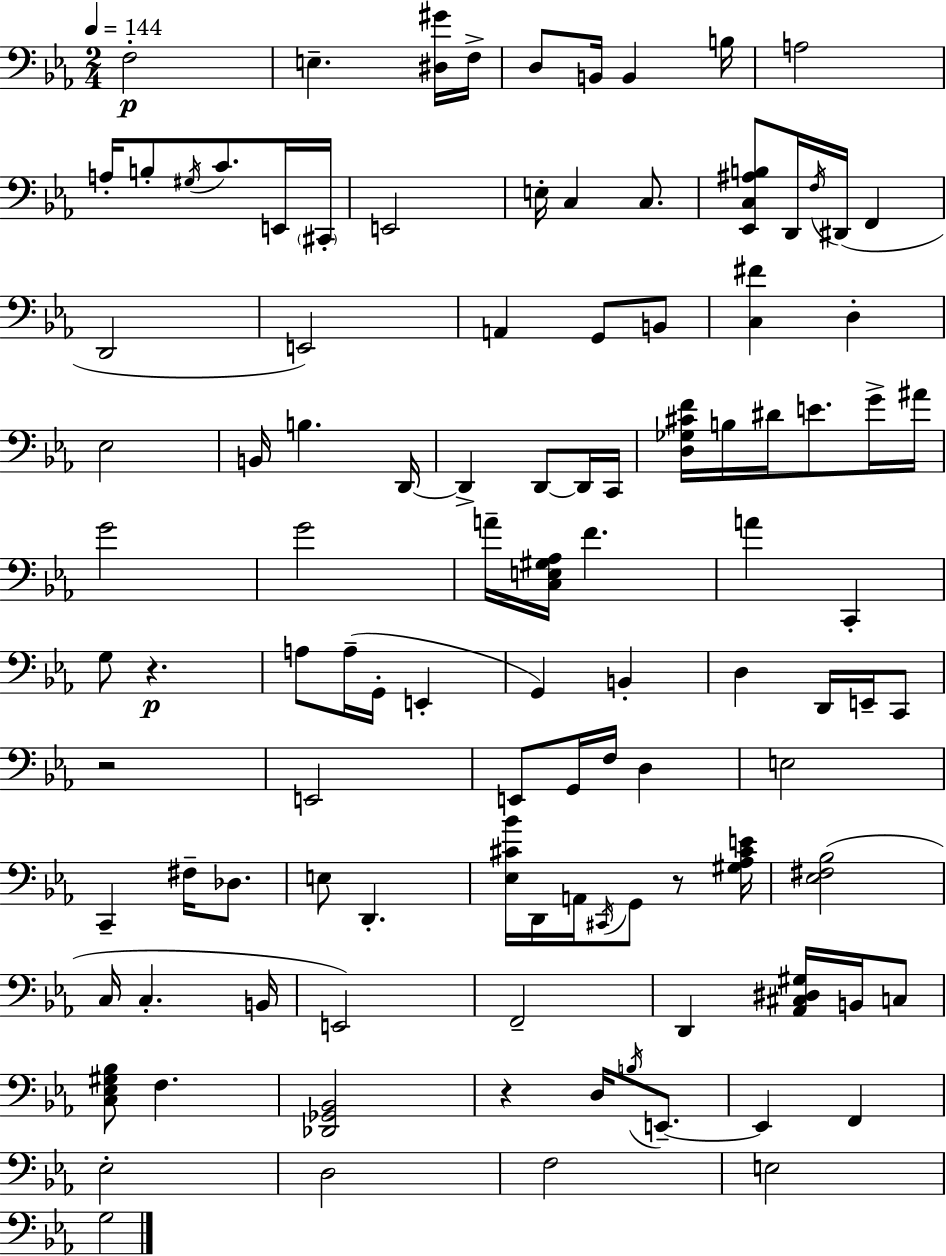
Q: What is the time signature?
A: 2/4